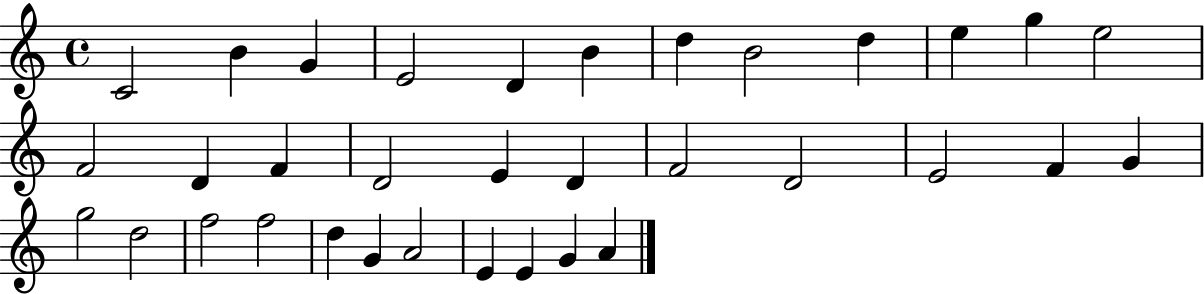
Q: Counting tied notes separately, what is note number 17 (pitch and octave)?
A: E4